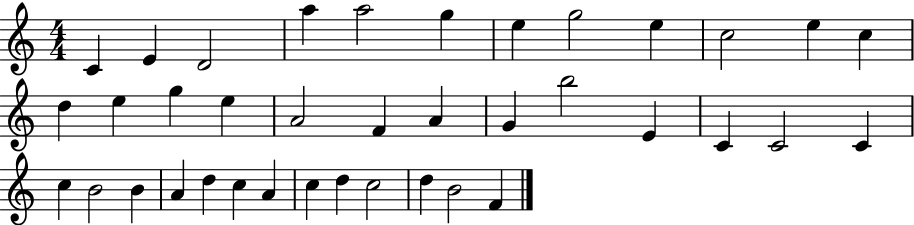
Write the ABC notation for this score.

X:1
T:
M:4/4
L:1/8
K:C
C2 E2 D4 | a2 a4 g2 | e2 g4 e2 | c4 e2 c2 |
d2 e2 g2 e2 | A4 F2 A2 | G2 b4 E2 | C2 C4 C2 |
c2 B4 B2 | A2 d2 c2 A2 | c2 d2 c4 | d2 B4 F2 |]